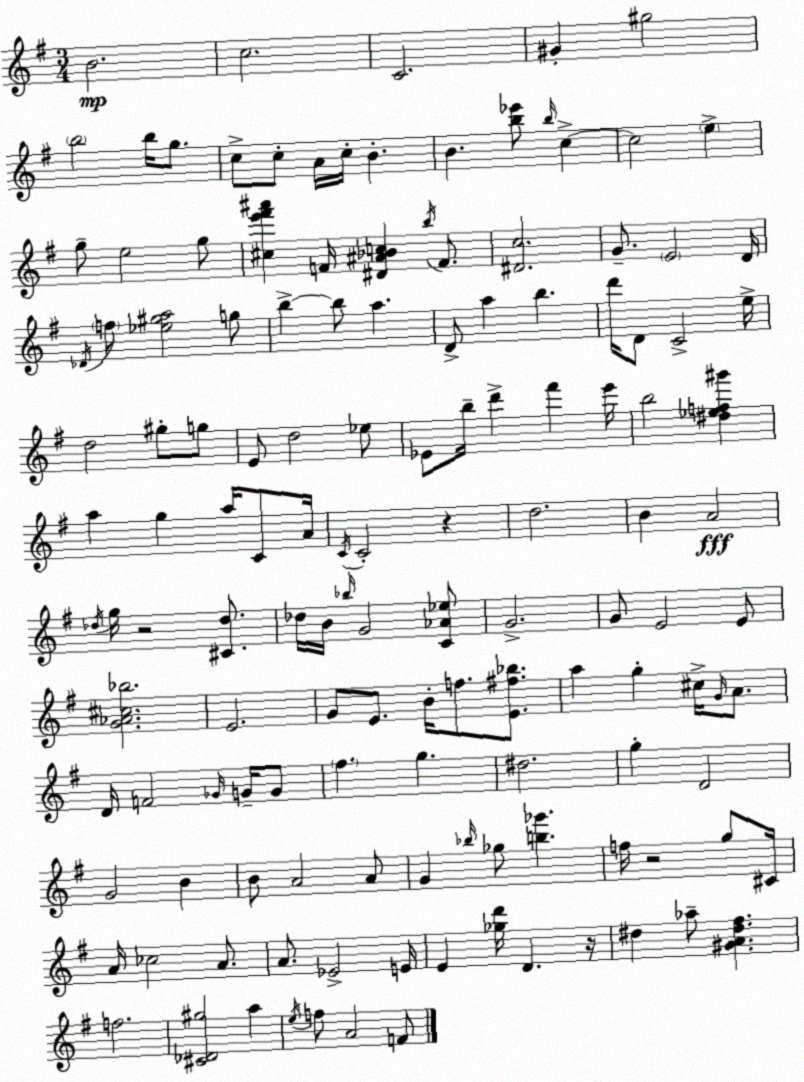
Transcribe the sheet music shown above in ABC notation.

X:1
T:
M:3/4
L:1/8
K:G
!mp!B6 | c6 | C6 | .^G2 ^g4 |
b4 b/2 g3/2 | !accent!c .c A/2 .c/2 .B3 | B3 [b_e'] {b/2} !accent!c2- | c4 !accent!e2 |
!tenuto!g e4 g | [^ce'f'^a']2 =F/2 [^D^A_B=c]2 {/=b/2} =F3/2 | [^Dc]6 | !tenuto!G3/2 E4 D/2 |
{/_D/2} =f [_e^ga]4 =g | !accent!b2- b a3 | !accent!D a2 b3 | d'/2 D !accent!C4 !accent!e/2 |
d4 .^g =g | E d4 _e | _E !tenuto!b/2 !accent!d'2 f'2 =e'/2 | b4 [^d_e=f^g']2 |
a2 g2 a/2 C A/2 | {/C/2} .C4 z2 | d6 | B2 !fff!A4 |
{/_d/2} g/2 z4 [^C_d]3/2 | _d/2 B/2 {_b/2} G4 [C_A_e] | !accent!G6 | G E4 E |
[G_A^c_b]6 | E6 | G E3/2 .B/2 =f3/2 [E^f_b]3/2 | a2 .g2 !accent!^c/2 {G/2} A3/2 |
D/2 =F4 {_G/2} !tenuto!=G/2 =G | f3 g3 | ^d6 | .g2 D4 |
G4 B2 | B A4 A | G2 {_b/2} _g [=b_g']3 | =f/2 z4 g ^C/2 |
A/2 _c4 A3/2 | A3/2 !accent!_E4 =E/2 | E2 [_gd']/2 D3 z/2 | ^d2 !tenuto!_a [^G=A^df]3 |
=f6 | [^C_D^g]4 a2 | {/e/2} =f A4 =F |]